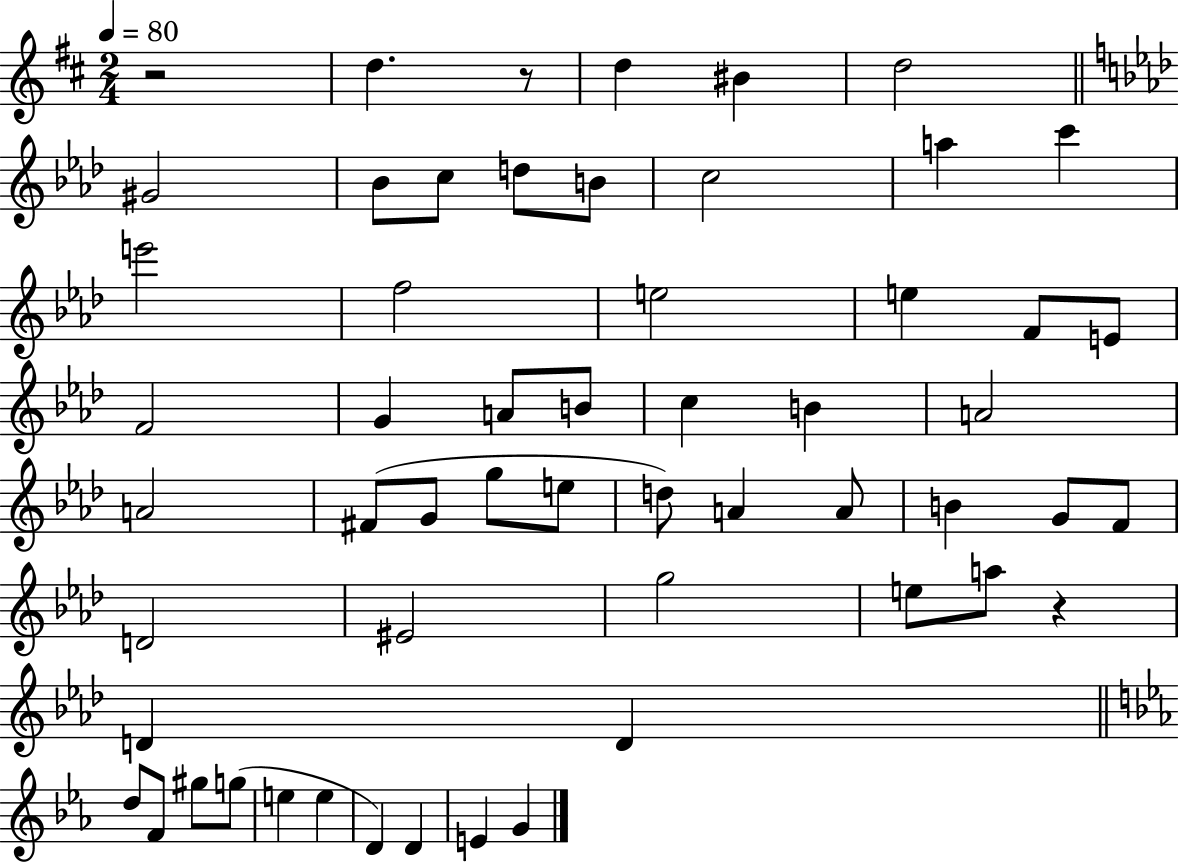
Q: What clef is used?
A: treble